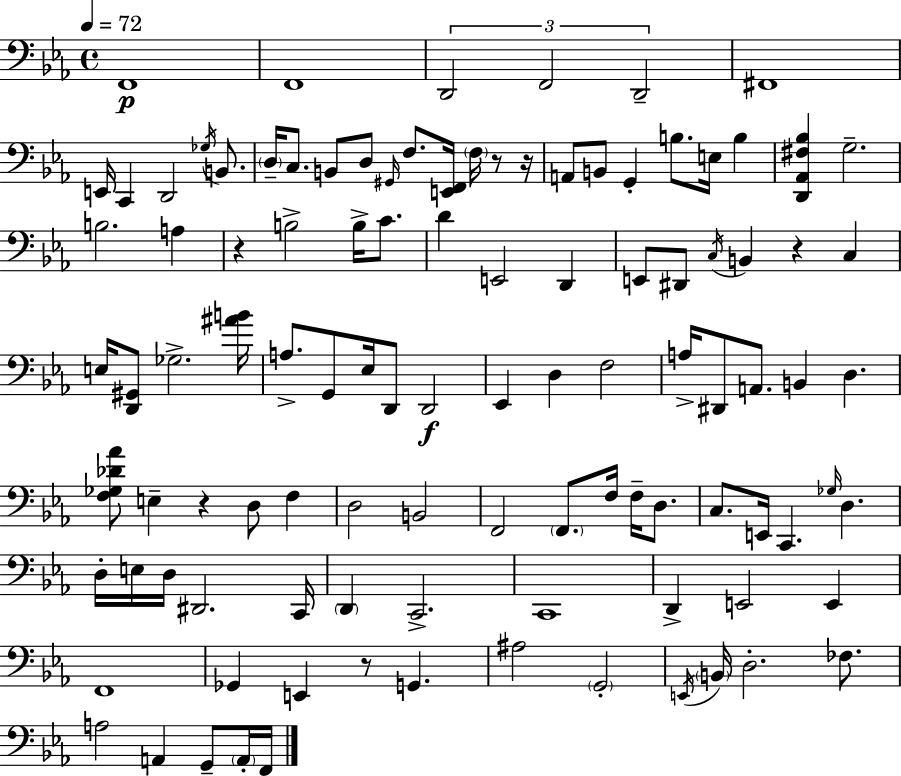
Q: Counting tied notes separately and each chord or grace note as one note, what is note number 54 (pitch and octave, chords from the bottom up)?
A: D#2